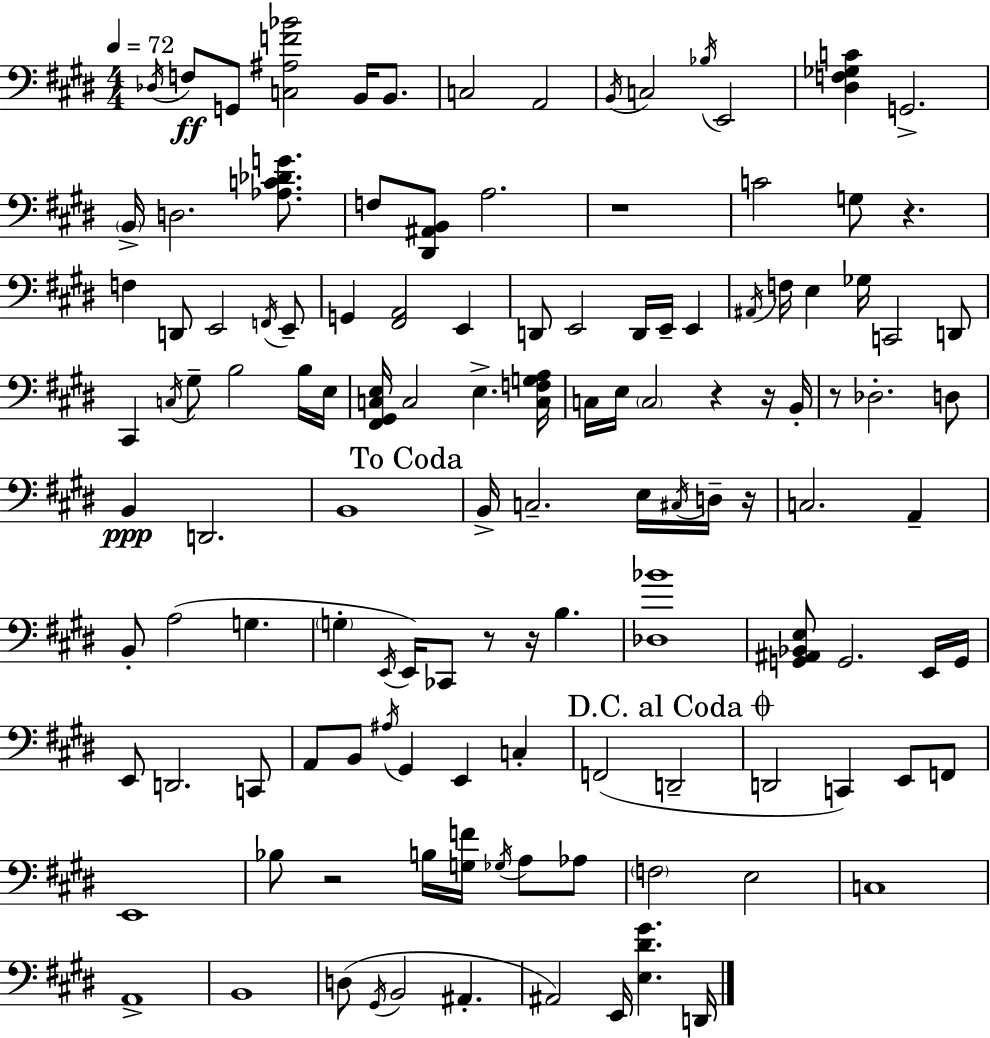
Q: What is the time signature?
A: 4/4